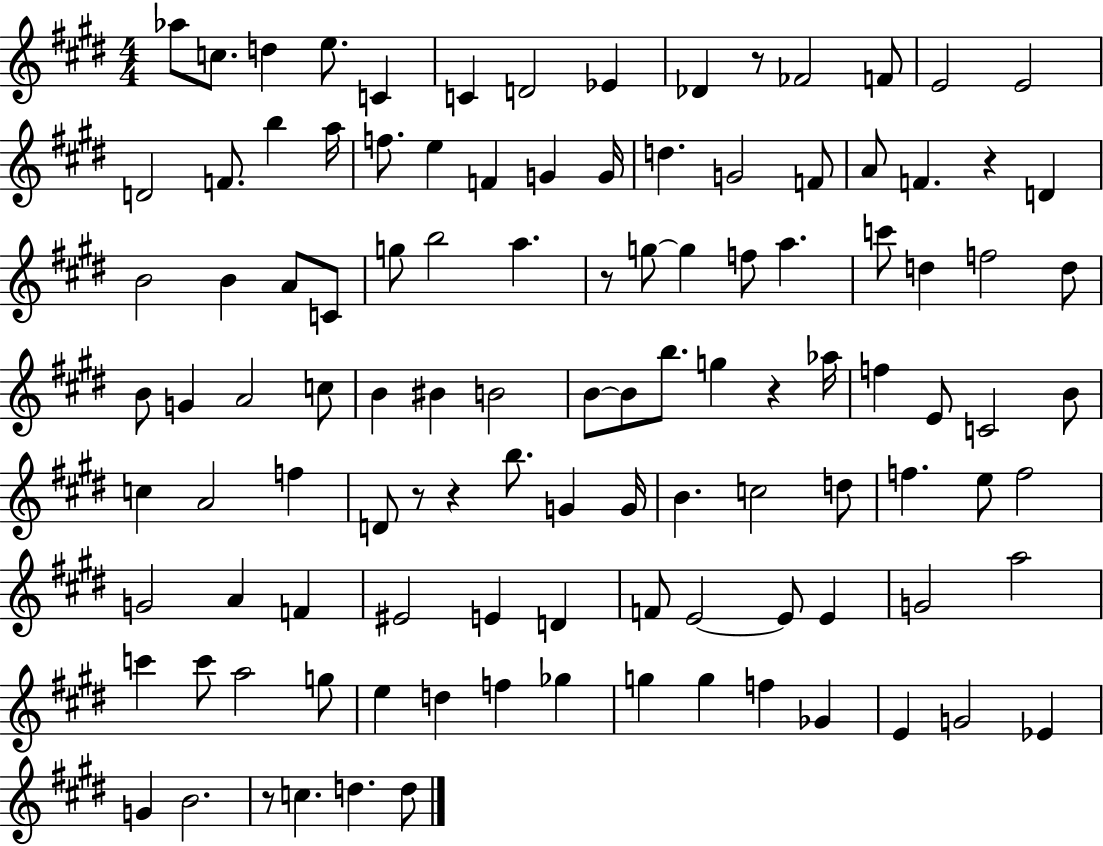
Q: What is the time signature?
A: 4/4